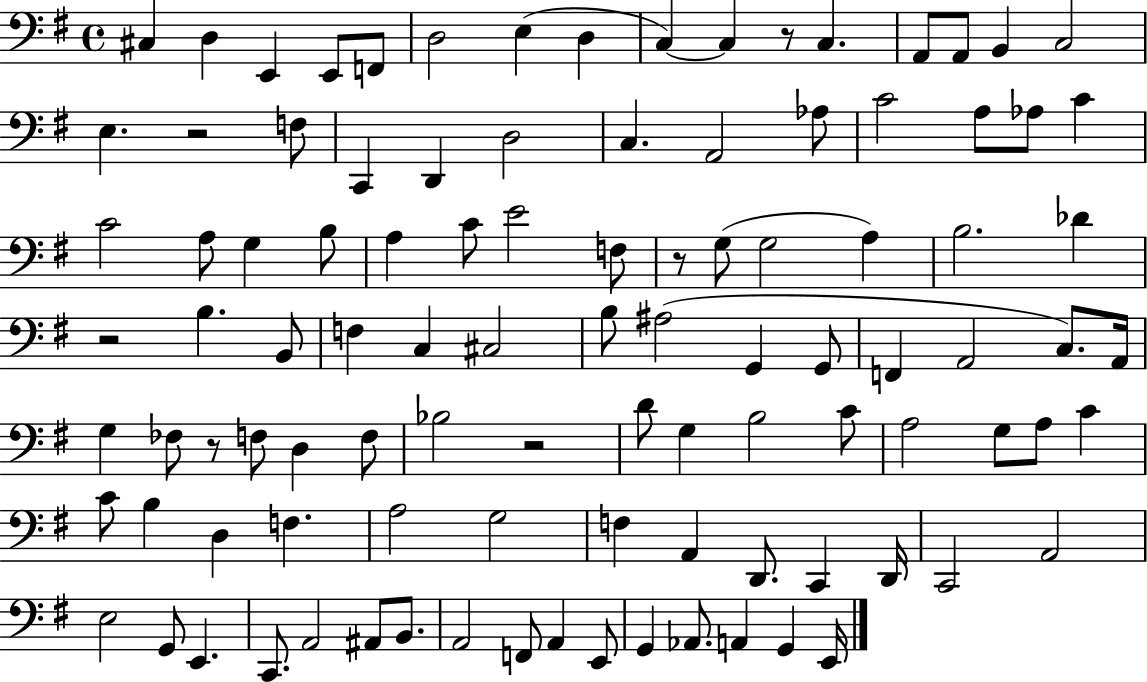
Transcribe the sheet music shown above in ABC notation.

X:1
T:
M:C
L:1/8
K:G clef=bass
^C,2 D,2 E,,2 E,, =F,, | D,4 (E,2 D,2 | C,2-) C,2 z C,3 | A,, A,, B,,2 C,4 |
E,3 z4 =F, | C,,2 D,,2 D,4 | C,3 A,,4 _A, | C4 A, _A, C2 |
C4 A, G,2 B, | A,2 C E4 =F, | z (G, G,4 A,2) | B,6 _D2 |
z4 B,3 B,, | =F,2 C,2 ^C,4 | B, (^A,4 G,,2 G,, | =F,,2 A,,4 C,3/2) A,,/2 |
G,2 _F, z =F, D,2 =F, | _B,4 z4 | D G,2 B,4 C | A,4 G, A, C2 |
C B,2 D,2 =F,3 | A,4 G,4 | =F,2 A,,2 D,,3/2 C,,2 D,,/2 | C,,4 A,,4 |
E,4 G,, E,,3 | C,,3/2 A,,4 ^A,, B,,3/2 | A,,4 =F,, A,,2 E,, | G,,2 _A,,3/2 =A,,2 G,,2 E,,/2 |]